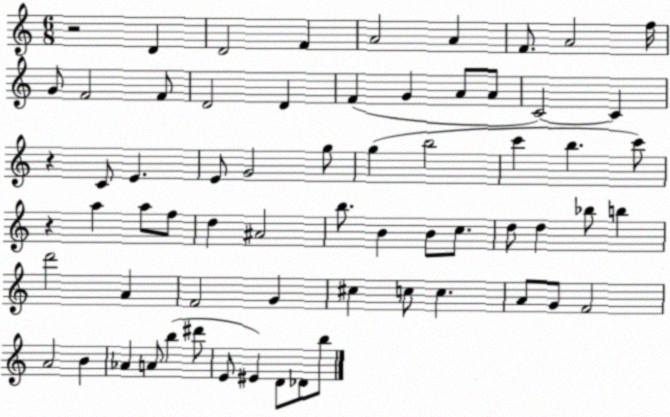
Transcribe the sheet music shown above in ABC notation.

X:1
T:
M:6/8
L:1/8
K:C
z4 D2 | D4 F2 | A4 A2 | F3/2 A4 f/2 |
G F4 F | D4 D2 | (F2 G2 A A | C4-) C2 |
z2 C E3 | E G4 g | (g2 b4 | c'2 b3 c') |
z2 a2 a f | d2 ^A4 | b3/2 B2 B c3/2 | d d2 _b =b2 |
d'4 A2 | F4 G2 | ^c2 =c =c3 | A G F4 |
A4 B2 | _A2 =A (b2 ^d' | E ^E2) D _D b |]